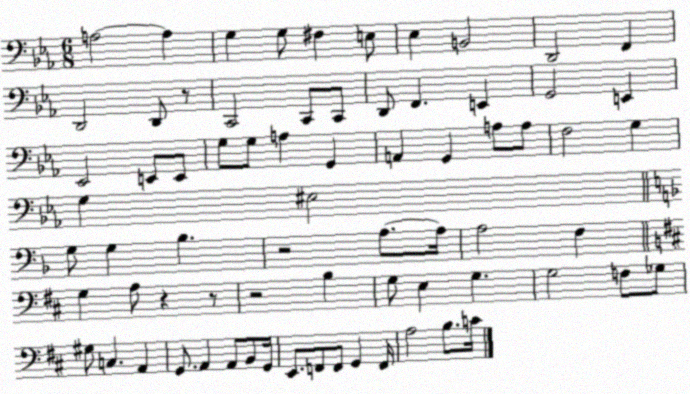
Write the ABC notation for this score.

X:1
T:
M:6/8
L:1/8
K:Eb clef=bass
=A,4- =A,2 | G,2 G, ^F,2 =E, | E,2 =B,,4 | D,,4 F,,2 |
D,,4 D,, z | C,,4 C,, C,, | D,, F,,3 =E,,2 | G,,4 =E,,2 |
E,,4 =E,, =E,, | G, G, =A,2 G,,2 | =A,,2 G,,2 =A, =A, | F,4 G,2 |
G,2 ^E,4 ||
K:Dm clef=bass
G, G,2 B,3 | z4 A,3/2- A,/2 | A,4 F,2 ||
K:Bm clef=bass
G,2 A, z2 z | z4 B,2 | G, E,2 G,3 | G,4 =F, _G, |
^G, =C,3 A,,2 | G,,3/2 A,,2 A,, B,, G,,/2 | E,,3/2 =F,, =F,, G,,2 =F,,/2 | A,4 B,3/2 =C/2 |]